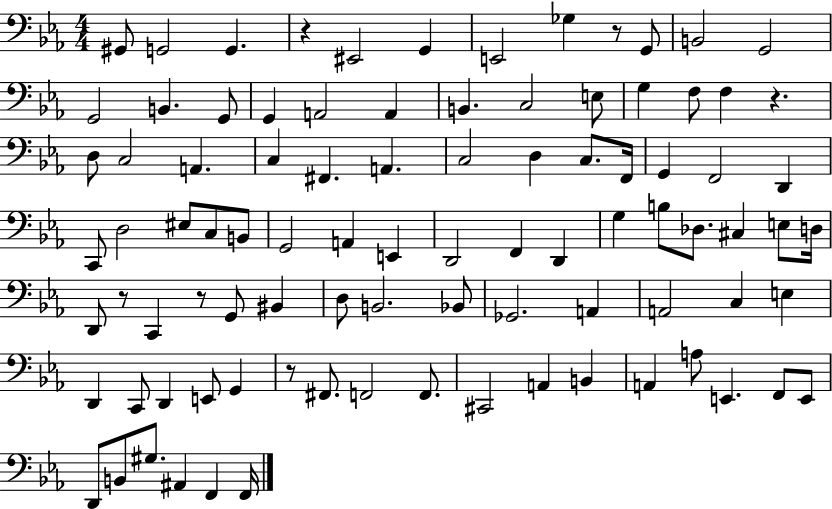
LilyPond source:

{
  \clef bass
  \numericTimeSignature
  \time 4/4
  \key ees \major
  gis,8 g,2 g,4. | r4 eis,2 g,4 | e,2 ges4 r8 g,8 | b,2 g,2 | \break g,2 b,4. g,8 | g,4 a,2 a,4 | b,4. c2 e8 | g4 f8 f4 r4. | \break d8 c2 a,4. | c4 fis,4. a,4. | c2 d4 c8. f,16 | g,4 f,2 d,4 | \break c,8 d2 eis8 c8 b,8 | g,2 a,4 e,4 | d,2 f,4 d,4 | g4 b8 des8. cis4 e8 d16 | \break d,8 r8 c,4 r8 g,8 bis,4 | d8 b,2. bes,8 | ges,2. a,4 | a,2 c4 e4 | \break d,4 c,8 d,4 e,8 g,4 | r8 fis,8. f,2 f,8. | cis,2 a,4 b,4 | a,4 a8 e,4. f,8 e,8 | \break d,8 b,8 gis8. ais,4 f,4 f,16 | \bar "|."
}